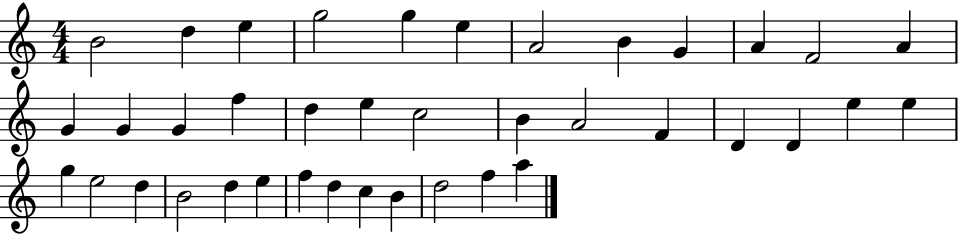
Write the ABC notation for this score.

X:1
T:
M:4/4
L:1/8
K:C
B4 d2 e2 | g4 g2 e2 | A4 B2 G2 | A2 F4 A2 |
G2 G2 G2 f2 | d2 e2 c4 | B2 A4 F2 | D2 D2 e2 e2 |
g2 e4 d2 | B4 d2 e2 | f2 d2 c2 B2 | d4 f2 a2 |]